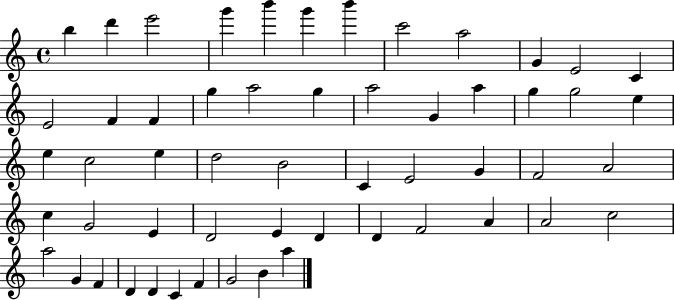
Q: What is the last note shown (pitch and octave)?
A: A5